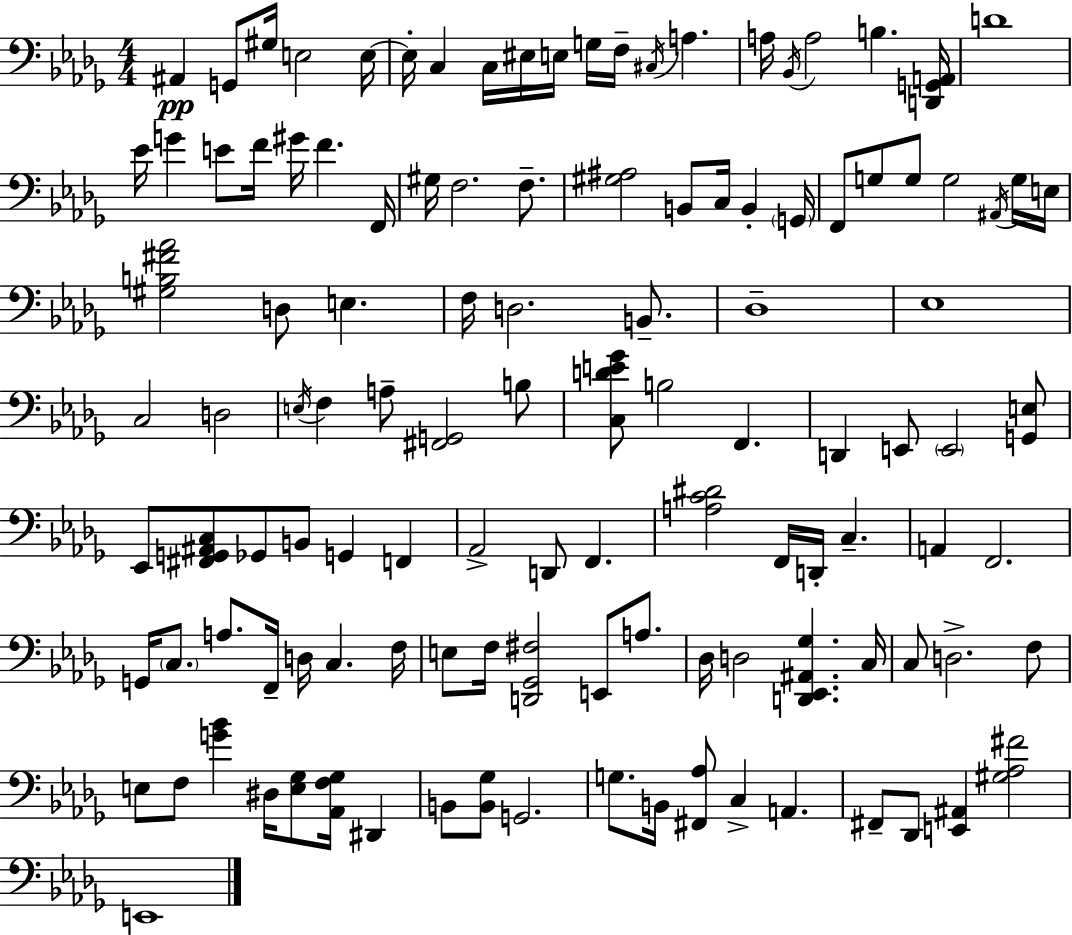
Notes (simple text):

A#2/q G2/e G#3/s E3/h E3/s E3/s C3/q C3/s E#3/s E3/s G3/s F3/s {C#3/s} A3/q. A3/s {Bb2/s} A3/h B3/q. [D2,G2,A2]/s D4/w Eb4/s G4/q E4/e F4/s G#4/s F4/q. F2/s G#3/s F3/h. F3/e. [G#3,A#3]/h B2/e C3/s B2/q G2/s F2/e G3/e G3/e G3/h {A#2/s} G3/s E3/s [G#3,B3,F#4,Ab4]/h D3/e E3/q. F3/s D3/h. B2/e. Db3/w Eb3/w C3/h D3/h {E3/s} F3/q A3/e [F#2,G2]/h B3/e [C3,D4,E4,Gb4]/e B3/h F2/q. D2/q E2/e E2/h [G2,E3]/e Eb2/e [F#2,G2,A#2,C3]/e Gb2/e B2/e G2/q F2/q Ab2/h D2/e F2/q. [A3,C4,D#4]/h F2/s D2/s C3/q. A2/q F2/h. G2/s C3/e. A3/e. F2/s D3/s C3/q. F3/s E3/e F3/s [D2,Gb2,F#3]/h E2/e A3/e. Db3/s D3/h [D2,Eb2,A#2,Gb3]/q. C3/s C3/e D3/h. F3/e E3/e F3/e [G4,Bb4]/q D#3/s [E3,Gb3]/e [Ab2,F3,Gb3]/s D#2/q B2/e [B2,Gb3]/e G2/h. G3/e. B2/s [F#2,Ab3]/e C3/q A2/q. F#2/e Db2/e [E2,A#2]/q [G#3,Ab3,F#4]/h E2/w